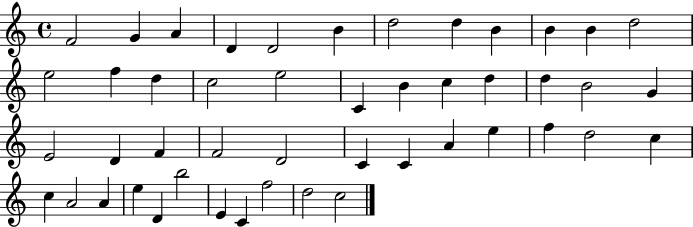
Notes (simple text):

F4/h G4/q A4/q D4/q D4/h B4/q D5/h D5/q B4/q B4/q B4/q D5/h E5/h F5/q D5/q C5/h E5/h C4/q B4/q C5/q D5/q D5/q B4/h G4/q E4/h D4/q F4/q F4/h D4/h C4/q C4/q A4/q E5/q F5/q D5/h C5/q C5/q A4/h A4/q E5/q D4/q B5/h E4/q C4/q F5/h D5/h C5/h